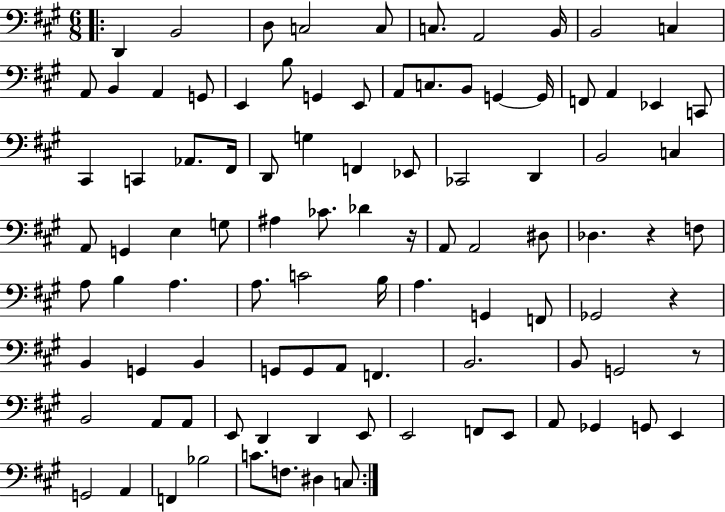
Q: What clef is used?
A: bass